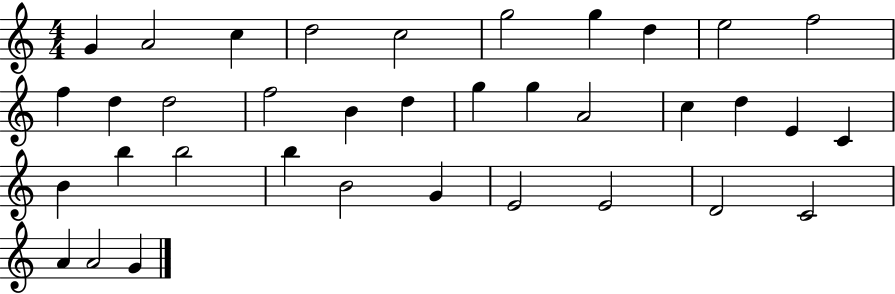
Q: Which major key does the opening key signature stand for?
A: C major